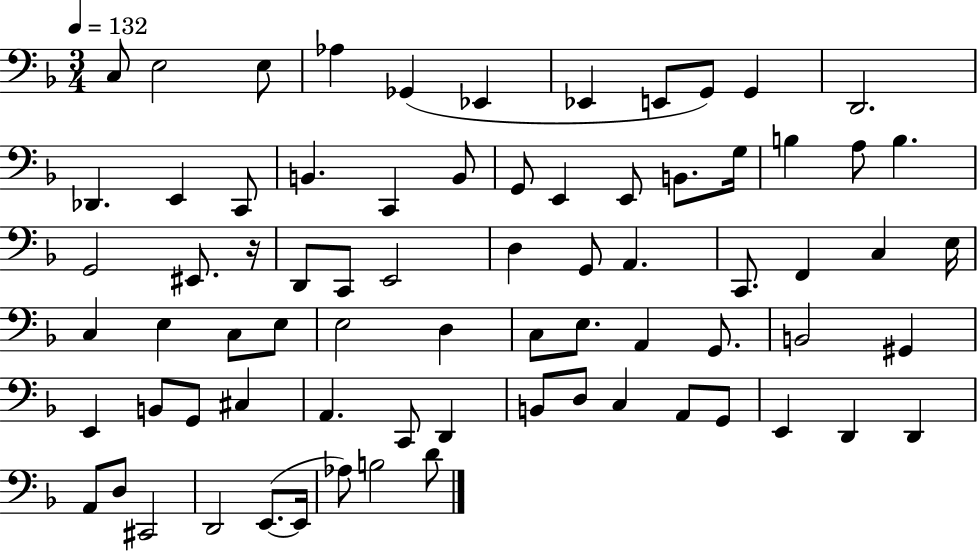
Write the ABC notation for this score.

X:1
T:
M:3/4
L:1/8
Q:1/4=132
K:F clef=bass
C, E,4 E, | _A,2 (_G,,2 _E,,2 | _E,,2 =E,, G,,) G,,2 | D,,6 |
_D,,3 E,,2 C,, | =B,,3 C,,2 =B,, | G,, E,,2 E,, =B,,3/2 G,/2 | =B,2 A, =B,3 |
G,,4 ^E,,3/2 z/2 | D,, C,, E,,4 | D,2 G,, A,,3 | C,,3/2 F,,2 C,2 E,/2 |
C,2 E,2 C, E, | E,4 D,2 | C, E,3/2 A,,2 G,,3/2 | =B,,4 ^G,,2 |
E,,2 =B,, G,, ^C,2 | A,,3 C,, D,,2 | =B,, D, C,2 A,, G,, | E,,2 D,,2 D,,2 |
A,, D, ^C,,4 | D,,4 (E,,3/2- E,,/2 | _A,) =B,4 D |]